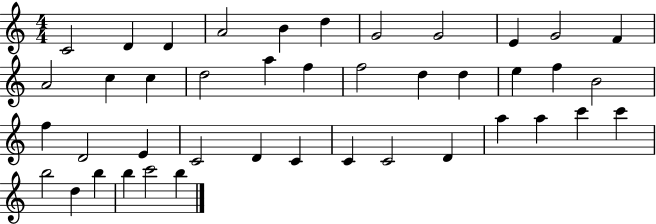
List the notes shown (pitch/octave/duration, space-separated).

C4/h D4/q D4/q A4/h B4/q D5/q G4/h G4/h E4/q G4/h F4/q A4/h C5/q C5/q D5/h A5/q F5/q F5/h D5/q D5/q E5/q F5/q B4/h F5/q D4/h E4/q C4/h D4/q C4/q C4/q C4/h D4/q A5/q A5/q C6/q C6/q B5/h D5/q B5/q B5/q C6/h B5/q